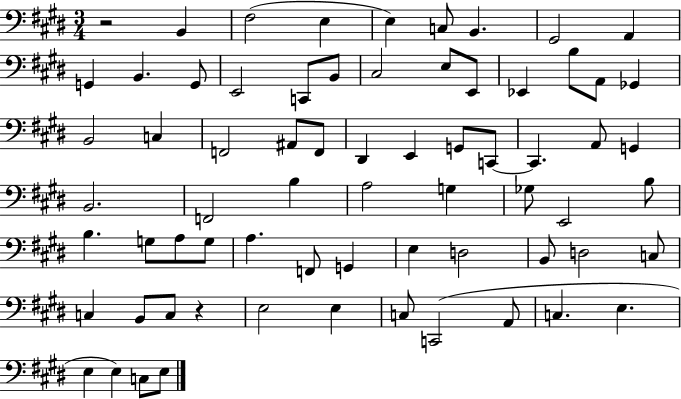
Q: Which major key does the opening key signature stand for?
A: E major